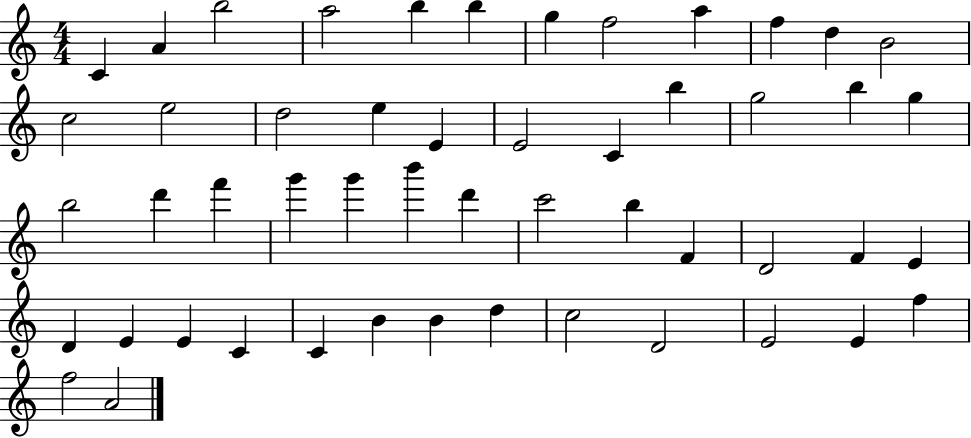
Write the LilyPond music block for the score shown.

{
  \clef treble
  \numericTimeSignature
  \time 4/4
  \key c \major
  c'4 a'4 b''2 | a''2 b''4 b''4 | g''4 f''2 a''4 | f''4 d''4 b'2 | \break c''2 e''2 | d''2 e''4 e'4 | e'2 c'4 b''4 | g''2 b''4 g''4 | \break b''2 d'''4 f'''4 | g'''4 g'''4 b'''4 d'''4 | c'''2 b''4 f'4 | d'2 f'4 e'4 | \break d'4 e'4 e'4 c'4 | c'4 b'4 b'4 d''4 | c''2 d'2 | e'2 e'4 f''4 | \break f''2 a'2 | \bar "|."
}